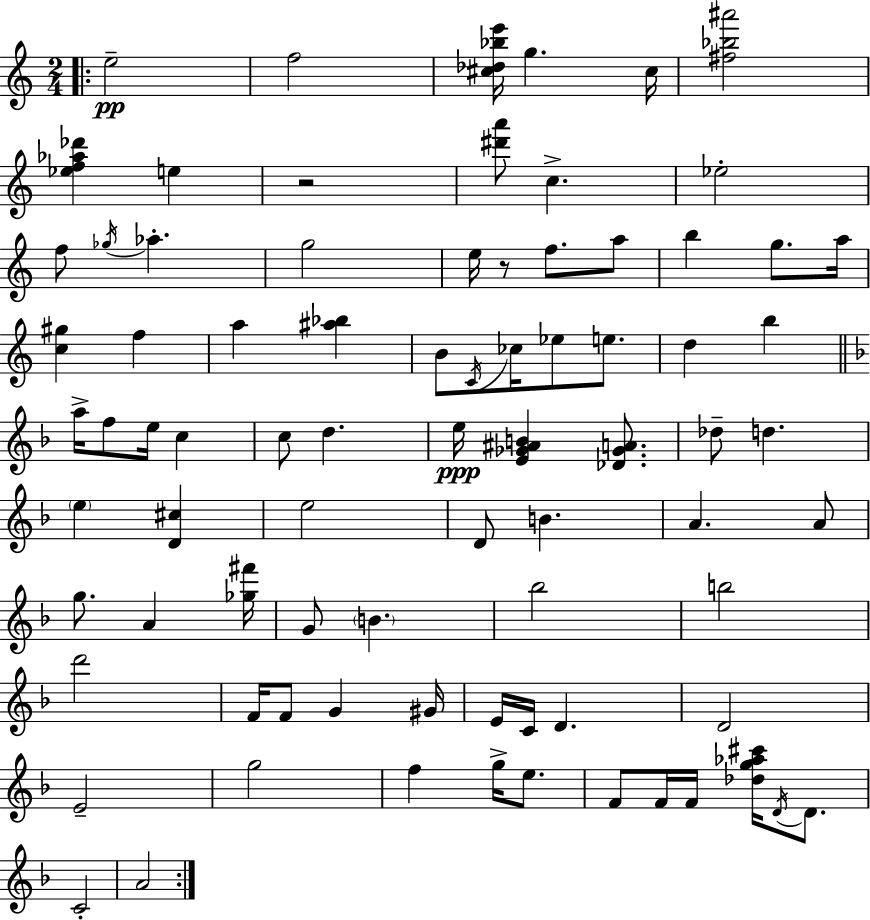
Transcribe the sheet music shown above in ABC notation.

X:1
T:
M:2/4
L:1/8
K:C
|: !pp!!tenuto!e4 | f4 | [^c_d_be']/2 g3 ^c/2 | [^f_b^a']4 |
[_ef_a_d']2 =e2 | z4 | [^d'a'] !accent!c3 | ._e4 |
f {/_g/2} ._a3 | g4 | e/2 z f3/2 a | b2 g3/2 a/2 |
[c^g]2 f2 | a2 [^a_b]2 | B {/C/2} _c/2 _e =e3/2 | d2 b2 ||
K:F
!accent!a/2 f e/2 c2 | c d3 | !ppp!e/2 [E_G^A=B]2 [_D_G=A]3/2 | !tenuto!_d =d3 |
e2 [D^c]2 | e4 | D =B3 | A3 A |
g3/2 A2 [_g^f']/2 | G =B3 | b4 | =b4 |
d'4 | F/2 F G2 ^G/2 | E/2 C/2 D3 | D4 |
!tenuto!E4 | g4 | f2 !accent!g/2 e3/2 | F F/2 F/2 [_dg_a^c']/2 {/=D/2} =D3/2 |
.C4 | A4 :|